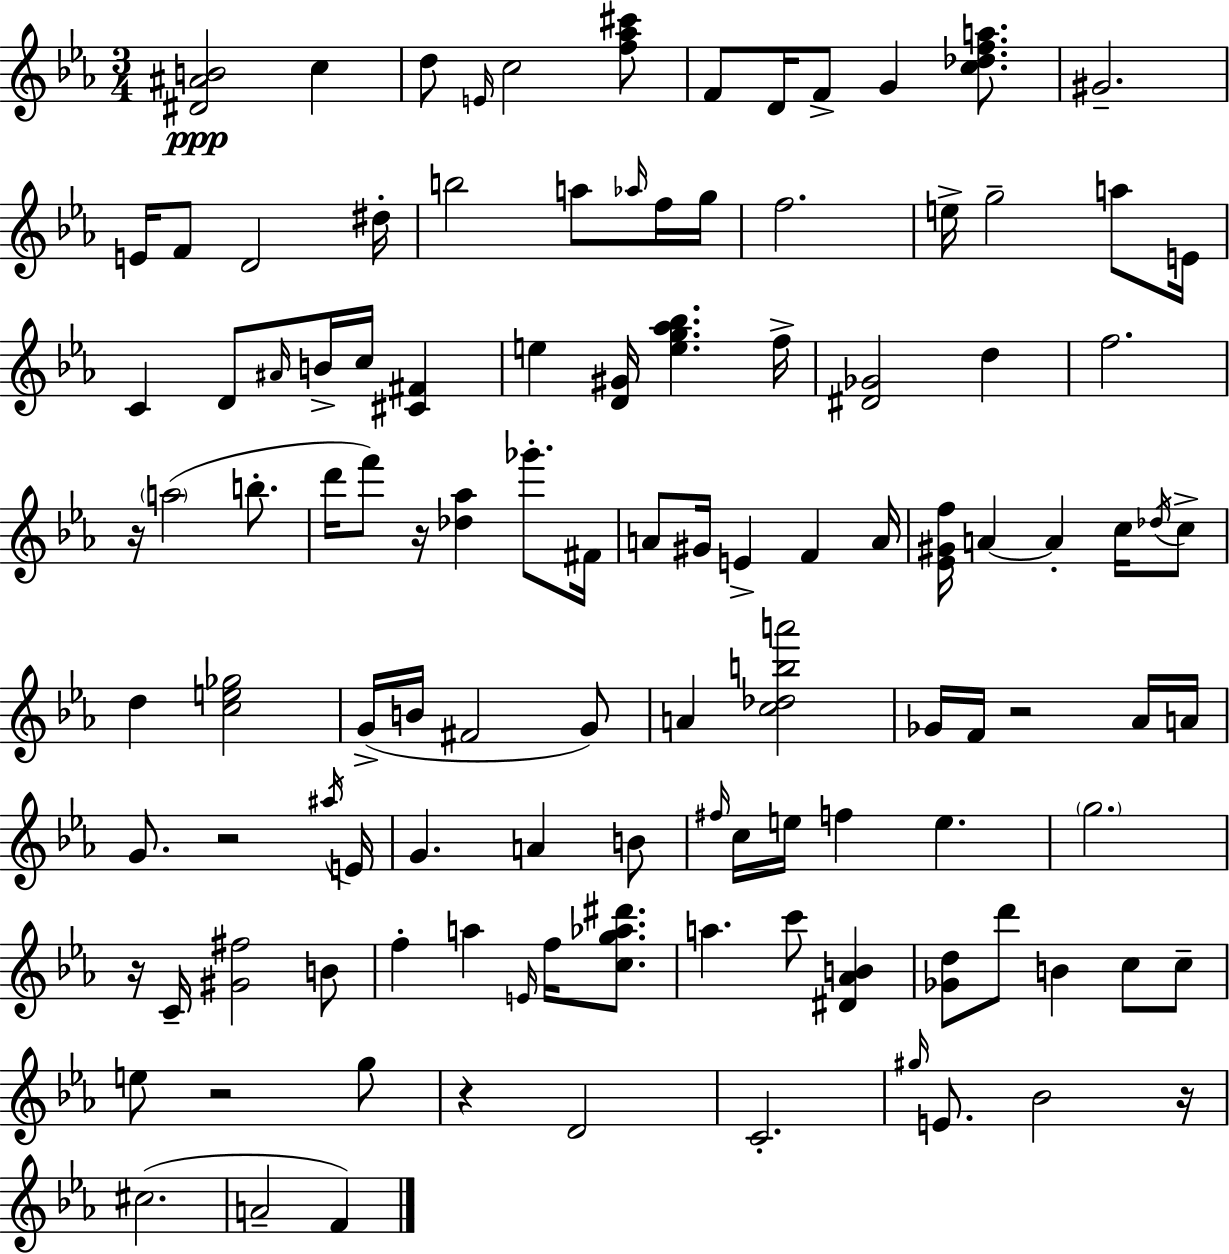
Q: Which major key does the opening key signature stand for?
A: Eb major